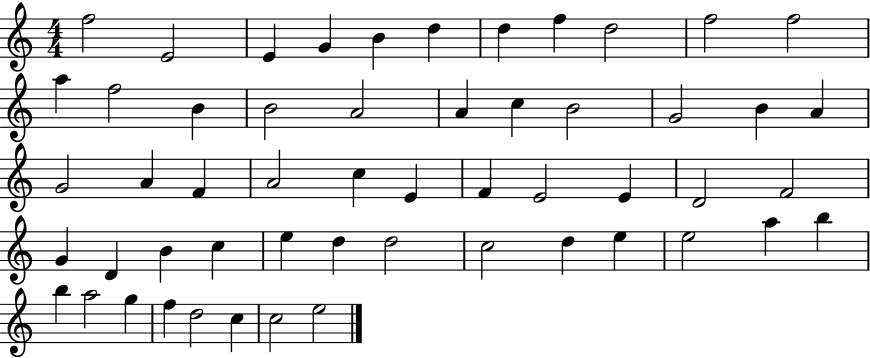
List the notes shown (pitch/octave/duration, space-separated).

F5/h E4/h E4/q G4/q B4/q D5/q D5/q F5/q D5/h F5/h F5/h A5/q F5/h B4/q B4/h A4/h A4/q C5/q B4/h G4/h B4/q A4/q G4/h A4/q F4/q A4/h C5/q E4/q F4/q E4/h E4/q D4/h F4/h G4/q D4/q B4/q C5/q E5/q D5/q D5/h C5/h D5/q E5/q E5/h A5/q B5/q B5/q A5/h G5/q F5/q D5/h C5/q C5/h E5/h